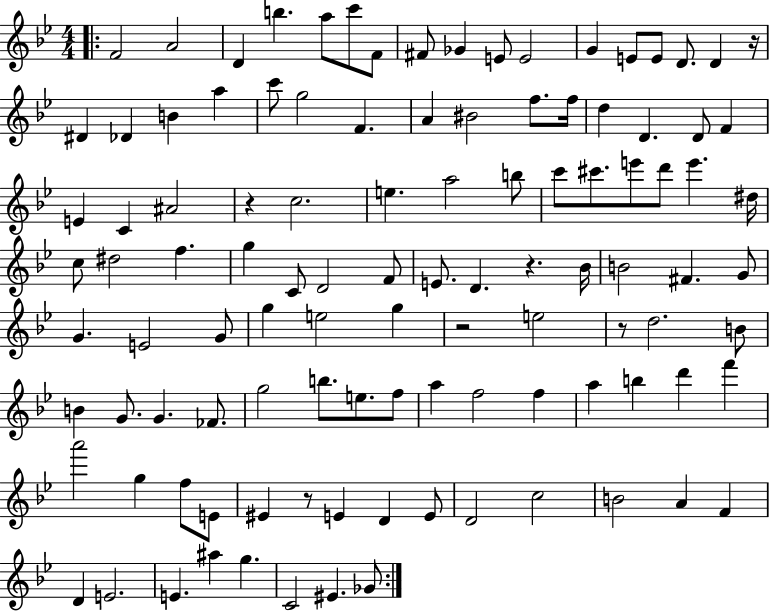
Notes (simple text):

F4/h A4/h D4/q B5/q. A5/e C6/e F4/e F#4/e Gb4/q E4/e E4/h G4/q E4/e E4/e D4/e. D4/q R/s D#4/q Db4/q B4/q A5/q C6/e G5/h F4/q. A4/q B#4/h F5/e. F5/s D5/q D4/q. D4/e F4/q E4/q C4/q A#4/h R/q C5/h. E5/q. A5/h B5/e C6/e C#6/e. E6/e D6/e E6/q. D#5/s C5/e D#5/h F5/q. G5/q C4/e D4/h F4/e E4/e. D4/q. R/q. Bb4/s B4/h F#4/q. G4/e G4/q. E4/h G4/e G5/q E5/h G5/q R/h E5/h R/e D5/h. B4/e B4/q G4/e. G4/q. Fb4/e. G5/h B5/e. E5/e. F5/e A5/q F5/h F5/q A5/q B5/q D6/q F6/q A6/h G5/q F5/e E4/e E#4/q R/e E4/q D4/q E4/e D4/h C5/h B4/h A4/q F4/q D4/q E4/h. E4/q. A#5/q G5/q. C4/h E#4/q. Gb4/e